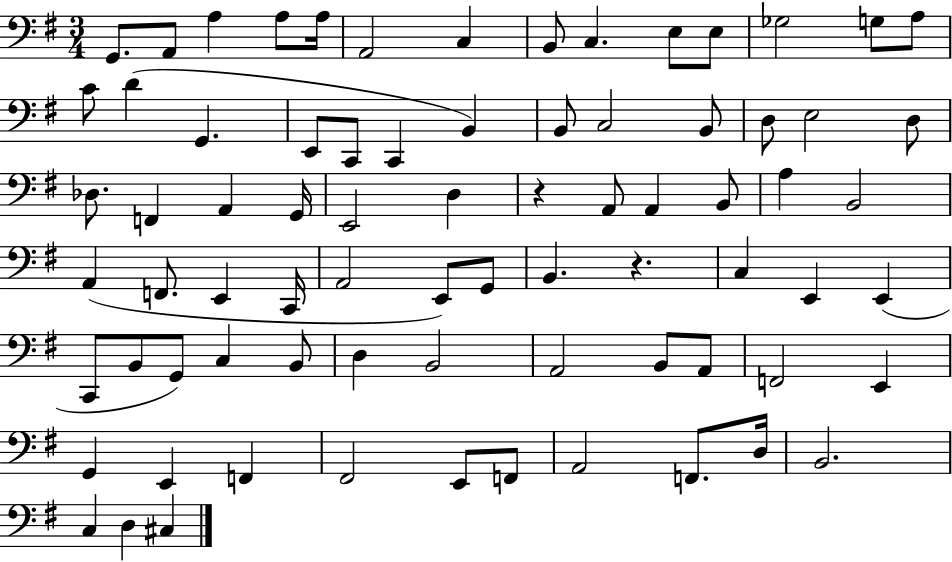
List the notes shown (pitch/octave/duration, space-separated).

G2/e. A2/e A3/q A3/e A3/s A2/h C3/q B2/e C3/q. E3/e E3/e Gb3/h G3/e A3/e C4/e D4/q G2/q. E2/e C2/e C2/q B2/q B2/e C3/h B2/e D3/e E3/h D3/e Db3/e. F2/q A2/q G2/s E2/h D3/q R/q A2/e A2/q B2/e A3/q B2/h A2/q F2/e. E2/q C2/s A2/h E2/e G2/e B2/q. R/q. C3/q E2/q E2/q C2/e B2/e G2/e C3/q B2/e D3/q B2/h A2/h B2/e A2/e F2/h E2/q G2/q E2/q F2/q F#2/h E2/e F2/e A2/h F2/e. D3/s B2/h. C3/q D3/q C#3/q